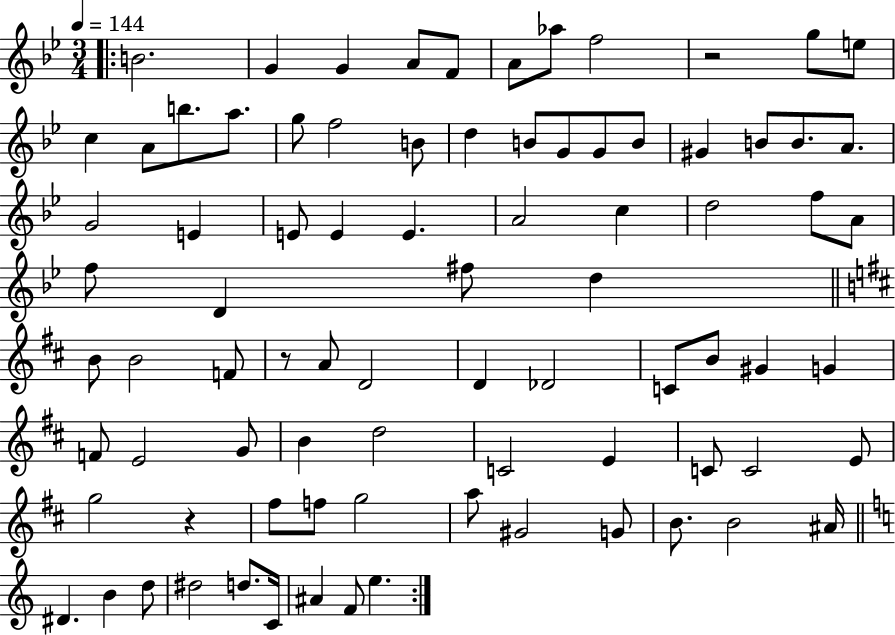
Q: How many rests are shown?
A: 3